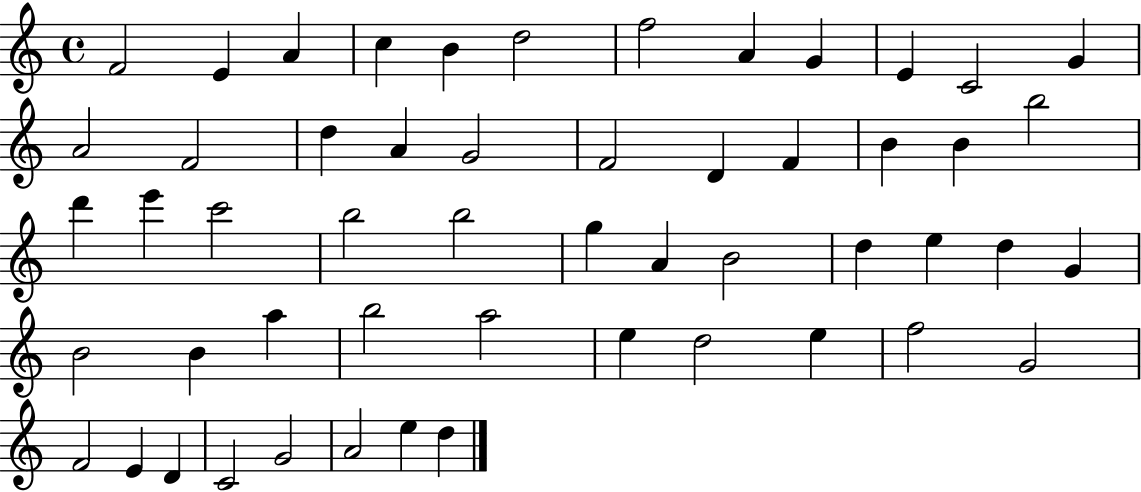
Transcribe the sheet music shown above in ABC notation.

X:1
T:
M:C
L:1/8
K:C
F4 E2 A2 | c2 B2 d4 | f4 A2 G2 | E2 C4 G2 |
A4 F4 | d2 A2 G4 | F4 D2 F2 | B2 B2 b4 |
d'2 e'2 c'4 | b4 b4 | g2 A2 B4 | d2 e2 d2 G2 |
B4 B2 a2 | b4 a4 | e2 d4 e2 | f4 G4 |
F4 E2 D2 | C4 G4 | A4 e2 d2 |]